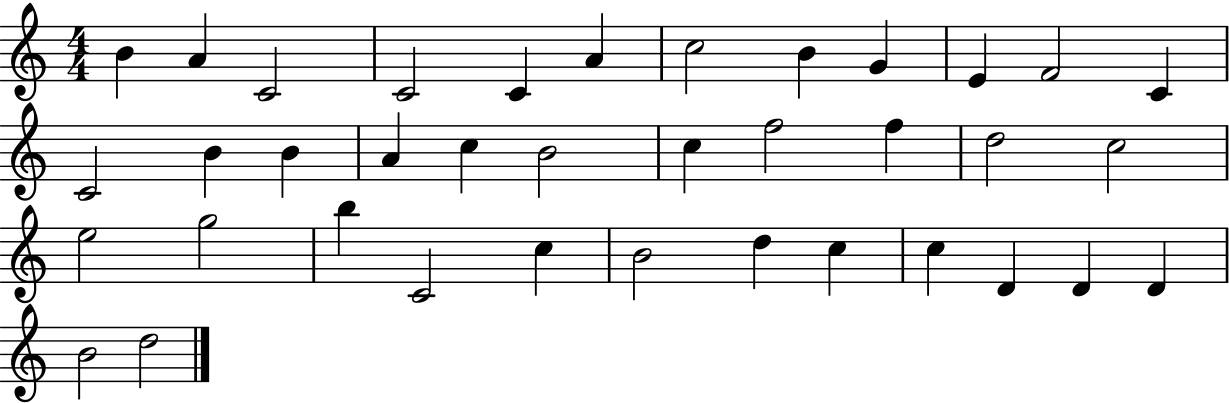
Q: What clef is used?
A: treble